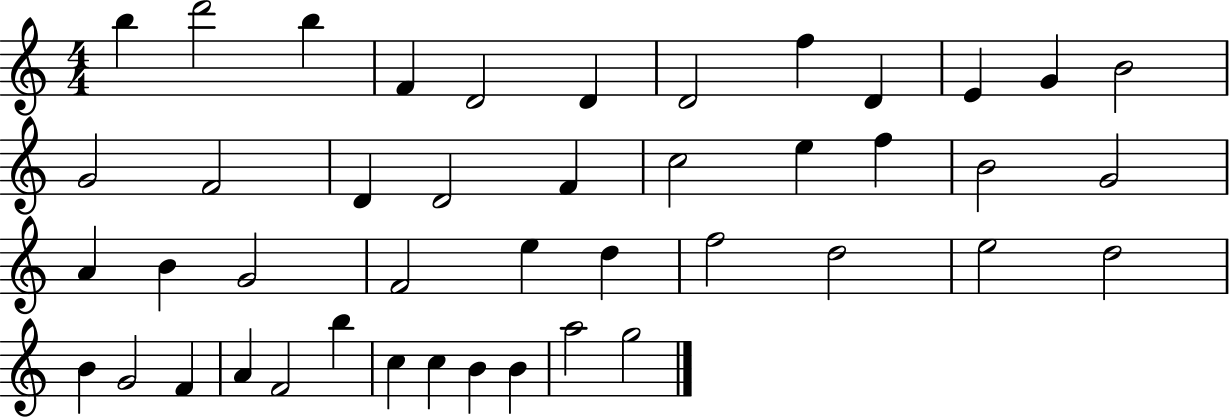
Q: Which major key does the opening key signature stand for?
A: C major